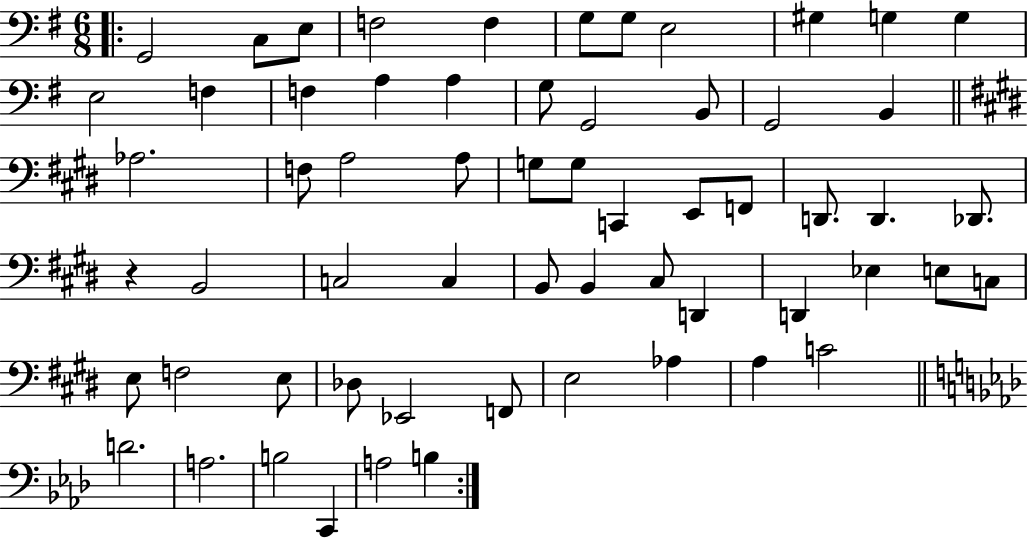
{
  \clef bass
  \numericTimeSignature
  \time 6/8
  \key g \major
  \repeat volta 2 { \bar ".|:" g,2 c8 e8 | f2 f4 | g8 g8 e2 | gis4 g4 g4 | \break e2 f4 | f4 a4 a4 | g8 g,2 b,8 | g,2 b,4 | \break \bar "||" \break \key e \major aes2. | f8 a2 a8 | g8 g8 c,4 e,8 f,8 | d,8. d,4. des,8. | \break r4 b,2 | c2 c4 | b,8 b,4 cis8 d,4 | d,4 ees4 e8 c8 | \break e8 f2 e8 | des8 ees,2 f,8 | e2 aes4 | a4 c'2 | \break \bar "||" \break \key f \minor d'2. | a2. | b2 c,4 | a2 b4 | \break }
}